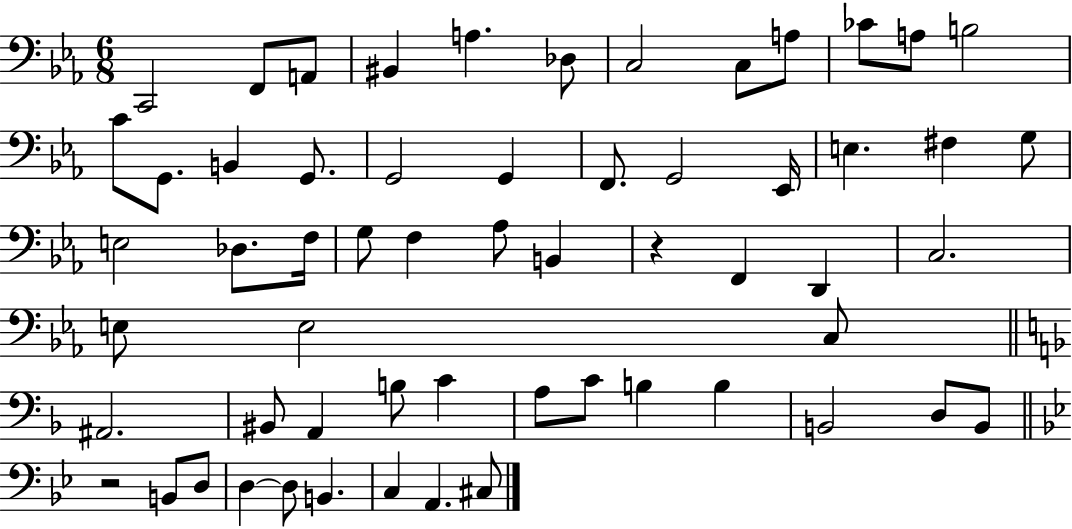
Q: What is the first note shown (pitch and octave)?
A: C2